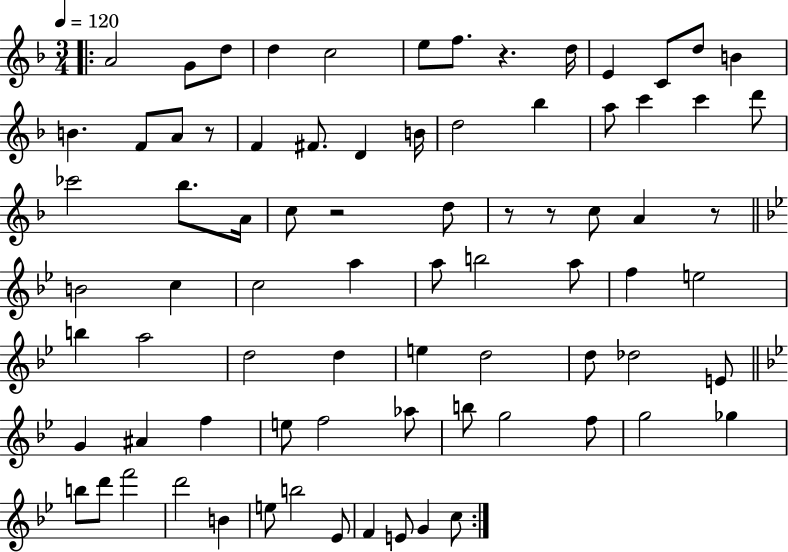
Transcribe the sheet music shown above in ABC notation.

X:1
T:
M:3/4
L:1/8
Q:1/4=120
K:F
|: A4 G d | d2 c4 | e f3/2 z3 d/2 | E2 C d =B2 |
=B3 F A z | F2 ^F3/2 D2 =B/2 | d4 b2 | a c'2 c'2 d' |
_c'4 b3/2 A/2 | c z4 d | z z c A2 z ||
K:Bb
=B4 c2 | c4 a2 | a =b4 a | f2 =e4 |
=b2 a4 | d4 d2 | =e2 d4 | d _d4 =E ||
K:Bb
G2 ^A2 f2 | =e f4 _a | =b g4 f | g4 _g2 |
=b d' f'4 | d'4 =B2 | =e =b4 _E | F2 =E G2 c :|